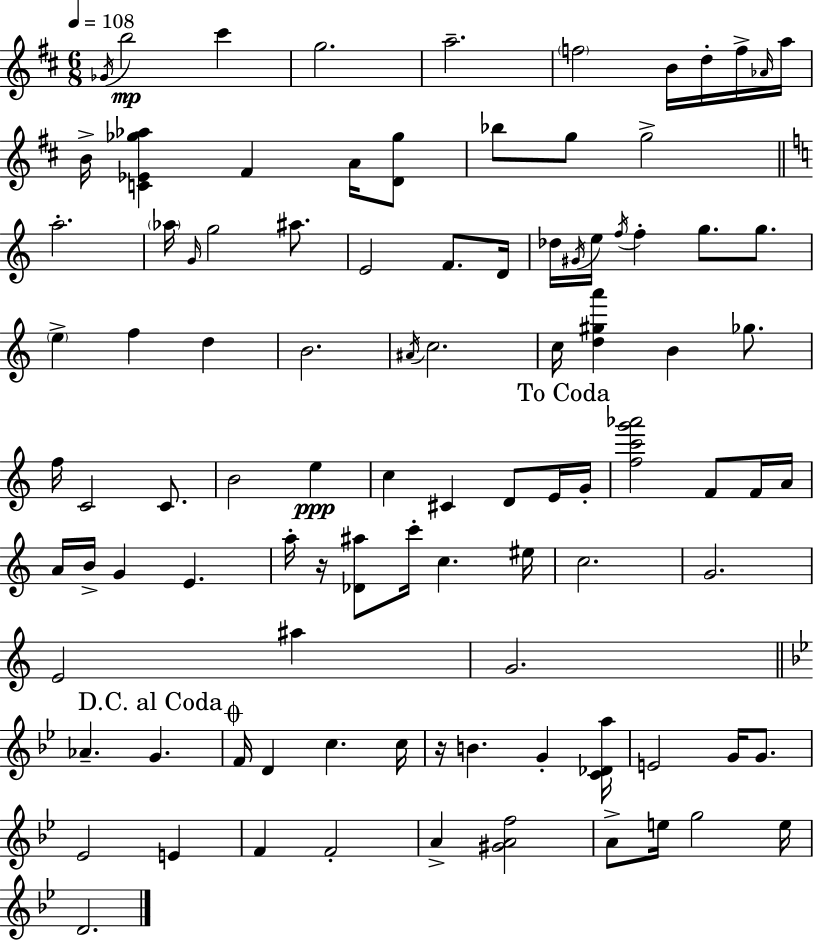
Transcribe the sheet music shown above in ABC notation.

X:1
T:
M:6/8
L:1/8
Q:1/4=108
K:D
{/_G/2} !mp!b4 c'2 | g6 | !tenuto!a6 | =f4 B/2 .d/2 !accent!=f/2 {_A/2} =a/2 |
!accent!B/2 [=C_E_g_a]2 F2 =A/2 [D_g] | _b g !accent!g4 ||
K:C
.a6 | _a/2 {G/2} g4 ^a3/2 | E4 F3/2 D/2 | _d/2 {/^G/2} e/2 {/f/2} .f2 =g3/2 =g3/2 |
!accent!e2 f2 d2 | B6 | {/^A/2} c6 | c/2 [d^ga']2 B2 _g3/2 |
f/2 C4 C3/2 | B4 !ppp!e2 | c2 ^C2 D E/2 .G/2 "^To Coda"| [fc'g'_a']4 F F/2 =A/2 |
A/2 !accent!B/2 G2 E3 | .a/2 z/2 [_D^a] .c'/2 c3 ^e/2 | c6 | G6 |
E4 ^a2 | G6 ||
K:Gm
!tenuto!_A3 G3 "^D.C. al Coda"| !coda!F/2 D2 c3 c/2 | z/2 =B3 .G2 [C_Da]/2 | =E4 G/2 G3/2 |
E4 =E2 | F2 .F4 | !accent!A2 [^GAf]4 | !accent!A =e/2 g4 =e/2 |
D6 |]